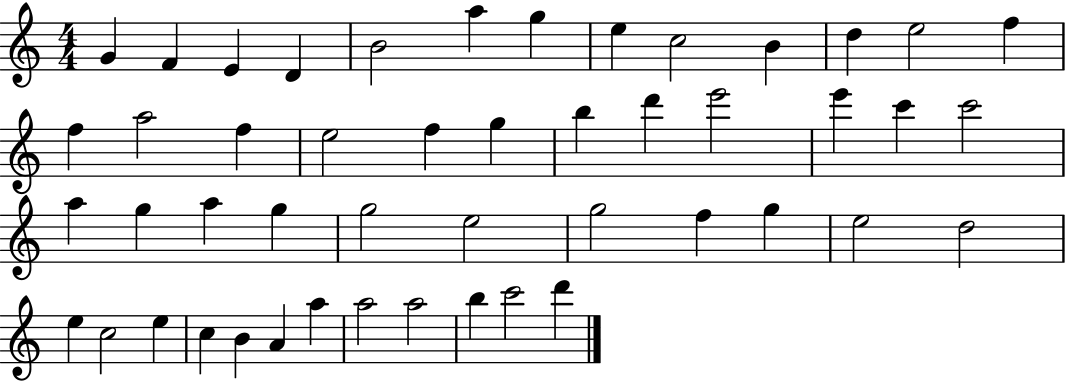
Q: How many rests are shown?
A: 0